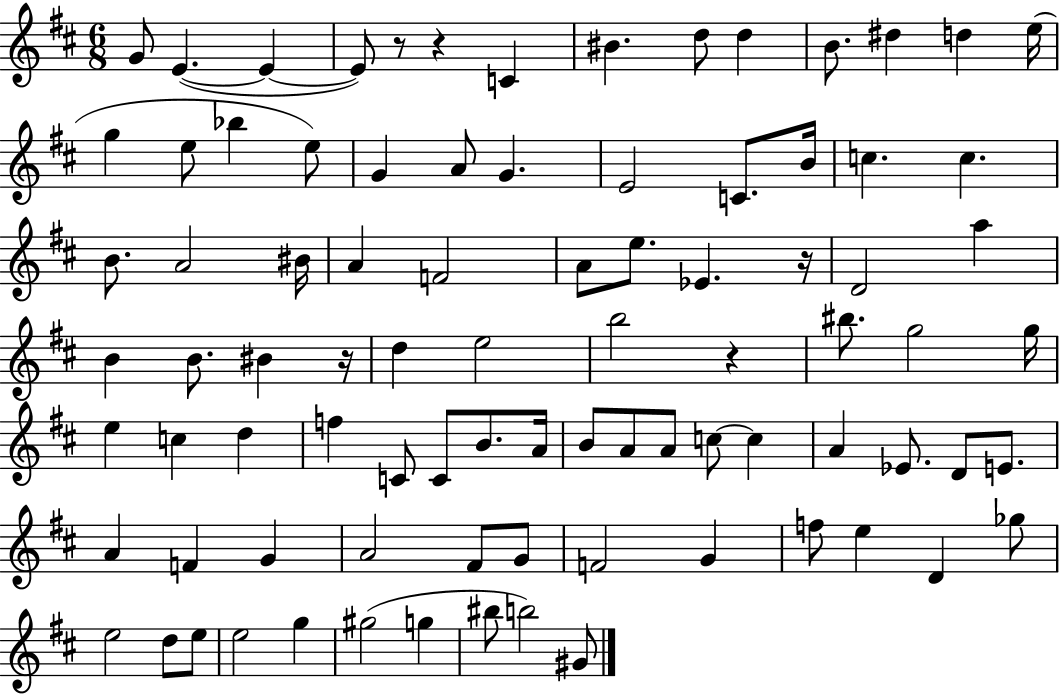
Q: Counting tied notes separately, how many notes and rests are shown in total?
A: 87